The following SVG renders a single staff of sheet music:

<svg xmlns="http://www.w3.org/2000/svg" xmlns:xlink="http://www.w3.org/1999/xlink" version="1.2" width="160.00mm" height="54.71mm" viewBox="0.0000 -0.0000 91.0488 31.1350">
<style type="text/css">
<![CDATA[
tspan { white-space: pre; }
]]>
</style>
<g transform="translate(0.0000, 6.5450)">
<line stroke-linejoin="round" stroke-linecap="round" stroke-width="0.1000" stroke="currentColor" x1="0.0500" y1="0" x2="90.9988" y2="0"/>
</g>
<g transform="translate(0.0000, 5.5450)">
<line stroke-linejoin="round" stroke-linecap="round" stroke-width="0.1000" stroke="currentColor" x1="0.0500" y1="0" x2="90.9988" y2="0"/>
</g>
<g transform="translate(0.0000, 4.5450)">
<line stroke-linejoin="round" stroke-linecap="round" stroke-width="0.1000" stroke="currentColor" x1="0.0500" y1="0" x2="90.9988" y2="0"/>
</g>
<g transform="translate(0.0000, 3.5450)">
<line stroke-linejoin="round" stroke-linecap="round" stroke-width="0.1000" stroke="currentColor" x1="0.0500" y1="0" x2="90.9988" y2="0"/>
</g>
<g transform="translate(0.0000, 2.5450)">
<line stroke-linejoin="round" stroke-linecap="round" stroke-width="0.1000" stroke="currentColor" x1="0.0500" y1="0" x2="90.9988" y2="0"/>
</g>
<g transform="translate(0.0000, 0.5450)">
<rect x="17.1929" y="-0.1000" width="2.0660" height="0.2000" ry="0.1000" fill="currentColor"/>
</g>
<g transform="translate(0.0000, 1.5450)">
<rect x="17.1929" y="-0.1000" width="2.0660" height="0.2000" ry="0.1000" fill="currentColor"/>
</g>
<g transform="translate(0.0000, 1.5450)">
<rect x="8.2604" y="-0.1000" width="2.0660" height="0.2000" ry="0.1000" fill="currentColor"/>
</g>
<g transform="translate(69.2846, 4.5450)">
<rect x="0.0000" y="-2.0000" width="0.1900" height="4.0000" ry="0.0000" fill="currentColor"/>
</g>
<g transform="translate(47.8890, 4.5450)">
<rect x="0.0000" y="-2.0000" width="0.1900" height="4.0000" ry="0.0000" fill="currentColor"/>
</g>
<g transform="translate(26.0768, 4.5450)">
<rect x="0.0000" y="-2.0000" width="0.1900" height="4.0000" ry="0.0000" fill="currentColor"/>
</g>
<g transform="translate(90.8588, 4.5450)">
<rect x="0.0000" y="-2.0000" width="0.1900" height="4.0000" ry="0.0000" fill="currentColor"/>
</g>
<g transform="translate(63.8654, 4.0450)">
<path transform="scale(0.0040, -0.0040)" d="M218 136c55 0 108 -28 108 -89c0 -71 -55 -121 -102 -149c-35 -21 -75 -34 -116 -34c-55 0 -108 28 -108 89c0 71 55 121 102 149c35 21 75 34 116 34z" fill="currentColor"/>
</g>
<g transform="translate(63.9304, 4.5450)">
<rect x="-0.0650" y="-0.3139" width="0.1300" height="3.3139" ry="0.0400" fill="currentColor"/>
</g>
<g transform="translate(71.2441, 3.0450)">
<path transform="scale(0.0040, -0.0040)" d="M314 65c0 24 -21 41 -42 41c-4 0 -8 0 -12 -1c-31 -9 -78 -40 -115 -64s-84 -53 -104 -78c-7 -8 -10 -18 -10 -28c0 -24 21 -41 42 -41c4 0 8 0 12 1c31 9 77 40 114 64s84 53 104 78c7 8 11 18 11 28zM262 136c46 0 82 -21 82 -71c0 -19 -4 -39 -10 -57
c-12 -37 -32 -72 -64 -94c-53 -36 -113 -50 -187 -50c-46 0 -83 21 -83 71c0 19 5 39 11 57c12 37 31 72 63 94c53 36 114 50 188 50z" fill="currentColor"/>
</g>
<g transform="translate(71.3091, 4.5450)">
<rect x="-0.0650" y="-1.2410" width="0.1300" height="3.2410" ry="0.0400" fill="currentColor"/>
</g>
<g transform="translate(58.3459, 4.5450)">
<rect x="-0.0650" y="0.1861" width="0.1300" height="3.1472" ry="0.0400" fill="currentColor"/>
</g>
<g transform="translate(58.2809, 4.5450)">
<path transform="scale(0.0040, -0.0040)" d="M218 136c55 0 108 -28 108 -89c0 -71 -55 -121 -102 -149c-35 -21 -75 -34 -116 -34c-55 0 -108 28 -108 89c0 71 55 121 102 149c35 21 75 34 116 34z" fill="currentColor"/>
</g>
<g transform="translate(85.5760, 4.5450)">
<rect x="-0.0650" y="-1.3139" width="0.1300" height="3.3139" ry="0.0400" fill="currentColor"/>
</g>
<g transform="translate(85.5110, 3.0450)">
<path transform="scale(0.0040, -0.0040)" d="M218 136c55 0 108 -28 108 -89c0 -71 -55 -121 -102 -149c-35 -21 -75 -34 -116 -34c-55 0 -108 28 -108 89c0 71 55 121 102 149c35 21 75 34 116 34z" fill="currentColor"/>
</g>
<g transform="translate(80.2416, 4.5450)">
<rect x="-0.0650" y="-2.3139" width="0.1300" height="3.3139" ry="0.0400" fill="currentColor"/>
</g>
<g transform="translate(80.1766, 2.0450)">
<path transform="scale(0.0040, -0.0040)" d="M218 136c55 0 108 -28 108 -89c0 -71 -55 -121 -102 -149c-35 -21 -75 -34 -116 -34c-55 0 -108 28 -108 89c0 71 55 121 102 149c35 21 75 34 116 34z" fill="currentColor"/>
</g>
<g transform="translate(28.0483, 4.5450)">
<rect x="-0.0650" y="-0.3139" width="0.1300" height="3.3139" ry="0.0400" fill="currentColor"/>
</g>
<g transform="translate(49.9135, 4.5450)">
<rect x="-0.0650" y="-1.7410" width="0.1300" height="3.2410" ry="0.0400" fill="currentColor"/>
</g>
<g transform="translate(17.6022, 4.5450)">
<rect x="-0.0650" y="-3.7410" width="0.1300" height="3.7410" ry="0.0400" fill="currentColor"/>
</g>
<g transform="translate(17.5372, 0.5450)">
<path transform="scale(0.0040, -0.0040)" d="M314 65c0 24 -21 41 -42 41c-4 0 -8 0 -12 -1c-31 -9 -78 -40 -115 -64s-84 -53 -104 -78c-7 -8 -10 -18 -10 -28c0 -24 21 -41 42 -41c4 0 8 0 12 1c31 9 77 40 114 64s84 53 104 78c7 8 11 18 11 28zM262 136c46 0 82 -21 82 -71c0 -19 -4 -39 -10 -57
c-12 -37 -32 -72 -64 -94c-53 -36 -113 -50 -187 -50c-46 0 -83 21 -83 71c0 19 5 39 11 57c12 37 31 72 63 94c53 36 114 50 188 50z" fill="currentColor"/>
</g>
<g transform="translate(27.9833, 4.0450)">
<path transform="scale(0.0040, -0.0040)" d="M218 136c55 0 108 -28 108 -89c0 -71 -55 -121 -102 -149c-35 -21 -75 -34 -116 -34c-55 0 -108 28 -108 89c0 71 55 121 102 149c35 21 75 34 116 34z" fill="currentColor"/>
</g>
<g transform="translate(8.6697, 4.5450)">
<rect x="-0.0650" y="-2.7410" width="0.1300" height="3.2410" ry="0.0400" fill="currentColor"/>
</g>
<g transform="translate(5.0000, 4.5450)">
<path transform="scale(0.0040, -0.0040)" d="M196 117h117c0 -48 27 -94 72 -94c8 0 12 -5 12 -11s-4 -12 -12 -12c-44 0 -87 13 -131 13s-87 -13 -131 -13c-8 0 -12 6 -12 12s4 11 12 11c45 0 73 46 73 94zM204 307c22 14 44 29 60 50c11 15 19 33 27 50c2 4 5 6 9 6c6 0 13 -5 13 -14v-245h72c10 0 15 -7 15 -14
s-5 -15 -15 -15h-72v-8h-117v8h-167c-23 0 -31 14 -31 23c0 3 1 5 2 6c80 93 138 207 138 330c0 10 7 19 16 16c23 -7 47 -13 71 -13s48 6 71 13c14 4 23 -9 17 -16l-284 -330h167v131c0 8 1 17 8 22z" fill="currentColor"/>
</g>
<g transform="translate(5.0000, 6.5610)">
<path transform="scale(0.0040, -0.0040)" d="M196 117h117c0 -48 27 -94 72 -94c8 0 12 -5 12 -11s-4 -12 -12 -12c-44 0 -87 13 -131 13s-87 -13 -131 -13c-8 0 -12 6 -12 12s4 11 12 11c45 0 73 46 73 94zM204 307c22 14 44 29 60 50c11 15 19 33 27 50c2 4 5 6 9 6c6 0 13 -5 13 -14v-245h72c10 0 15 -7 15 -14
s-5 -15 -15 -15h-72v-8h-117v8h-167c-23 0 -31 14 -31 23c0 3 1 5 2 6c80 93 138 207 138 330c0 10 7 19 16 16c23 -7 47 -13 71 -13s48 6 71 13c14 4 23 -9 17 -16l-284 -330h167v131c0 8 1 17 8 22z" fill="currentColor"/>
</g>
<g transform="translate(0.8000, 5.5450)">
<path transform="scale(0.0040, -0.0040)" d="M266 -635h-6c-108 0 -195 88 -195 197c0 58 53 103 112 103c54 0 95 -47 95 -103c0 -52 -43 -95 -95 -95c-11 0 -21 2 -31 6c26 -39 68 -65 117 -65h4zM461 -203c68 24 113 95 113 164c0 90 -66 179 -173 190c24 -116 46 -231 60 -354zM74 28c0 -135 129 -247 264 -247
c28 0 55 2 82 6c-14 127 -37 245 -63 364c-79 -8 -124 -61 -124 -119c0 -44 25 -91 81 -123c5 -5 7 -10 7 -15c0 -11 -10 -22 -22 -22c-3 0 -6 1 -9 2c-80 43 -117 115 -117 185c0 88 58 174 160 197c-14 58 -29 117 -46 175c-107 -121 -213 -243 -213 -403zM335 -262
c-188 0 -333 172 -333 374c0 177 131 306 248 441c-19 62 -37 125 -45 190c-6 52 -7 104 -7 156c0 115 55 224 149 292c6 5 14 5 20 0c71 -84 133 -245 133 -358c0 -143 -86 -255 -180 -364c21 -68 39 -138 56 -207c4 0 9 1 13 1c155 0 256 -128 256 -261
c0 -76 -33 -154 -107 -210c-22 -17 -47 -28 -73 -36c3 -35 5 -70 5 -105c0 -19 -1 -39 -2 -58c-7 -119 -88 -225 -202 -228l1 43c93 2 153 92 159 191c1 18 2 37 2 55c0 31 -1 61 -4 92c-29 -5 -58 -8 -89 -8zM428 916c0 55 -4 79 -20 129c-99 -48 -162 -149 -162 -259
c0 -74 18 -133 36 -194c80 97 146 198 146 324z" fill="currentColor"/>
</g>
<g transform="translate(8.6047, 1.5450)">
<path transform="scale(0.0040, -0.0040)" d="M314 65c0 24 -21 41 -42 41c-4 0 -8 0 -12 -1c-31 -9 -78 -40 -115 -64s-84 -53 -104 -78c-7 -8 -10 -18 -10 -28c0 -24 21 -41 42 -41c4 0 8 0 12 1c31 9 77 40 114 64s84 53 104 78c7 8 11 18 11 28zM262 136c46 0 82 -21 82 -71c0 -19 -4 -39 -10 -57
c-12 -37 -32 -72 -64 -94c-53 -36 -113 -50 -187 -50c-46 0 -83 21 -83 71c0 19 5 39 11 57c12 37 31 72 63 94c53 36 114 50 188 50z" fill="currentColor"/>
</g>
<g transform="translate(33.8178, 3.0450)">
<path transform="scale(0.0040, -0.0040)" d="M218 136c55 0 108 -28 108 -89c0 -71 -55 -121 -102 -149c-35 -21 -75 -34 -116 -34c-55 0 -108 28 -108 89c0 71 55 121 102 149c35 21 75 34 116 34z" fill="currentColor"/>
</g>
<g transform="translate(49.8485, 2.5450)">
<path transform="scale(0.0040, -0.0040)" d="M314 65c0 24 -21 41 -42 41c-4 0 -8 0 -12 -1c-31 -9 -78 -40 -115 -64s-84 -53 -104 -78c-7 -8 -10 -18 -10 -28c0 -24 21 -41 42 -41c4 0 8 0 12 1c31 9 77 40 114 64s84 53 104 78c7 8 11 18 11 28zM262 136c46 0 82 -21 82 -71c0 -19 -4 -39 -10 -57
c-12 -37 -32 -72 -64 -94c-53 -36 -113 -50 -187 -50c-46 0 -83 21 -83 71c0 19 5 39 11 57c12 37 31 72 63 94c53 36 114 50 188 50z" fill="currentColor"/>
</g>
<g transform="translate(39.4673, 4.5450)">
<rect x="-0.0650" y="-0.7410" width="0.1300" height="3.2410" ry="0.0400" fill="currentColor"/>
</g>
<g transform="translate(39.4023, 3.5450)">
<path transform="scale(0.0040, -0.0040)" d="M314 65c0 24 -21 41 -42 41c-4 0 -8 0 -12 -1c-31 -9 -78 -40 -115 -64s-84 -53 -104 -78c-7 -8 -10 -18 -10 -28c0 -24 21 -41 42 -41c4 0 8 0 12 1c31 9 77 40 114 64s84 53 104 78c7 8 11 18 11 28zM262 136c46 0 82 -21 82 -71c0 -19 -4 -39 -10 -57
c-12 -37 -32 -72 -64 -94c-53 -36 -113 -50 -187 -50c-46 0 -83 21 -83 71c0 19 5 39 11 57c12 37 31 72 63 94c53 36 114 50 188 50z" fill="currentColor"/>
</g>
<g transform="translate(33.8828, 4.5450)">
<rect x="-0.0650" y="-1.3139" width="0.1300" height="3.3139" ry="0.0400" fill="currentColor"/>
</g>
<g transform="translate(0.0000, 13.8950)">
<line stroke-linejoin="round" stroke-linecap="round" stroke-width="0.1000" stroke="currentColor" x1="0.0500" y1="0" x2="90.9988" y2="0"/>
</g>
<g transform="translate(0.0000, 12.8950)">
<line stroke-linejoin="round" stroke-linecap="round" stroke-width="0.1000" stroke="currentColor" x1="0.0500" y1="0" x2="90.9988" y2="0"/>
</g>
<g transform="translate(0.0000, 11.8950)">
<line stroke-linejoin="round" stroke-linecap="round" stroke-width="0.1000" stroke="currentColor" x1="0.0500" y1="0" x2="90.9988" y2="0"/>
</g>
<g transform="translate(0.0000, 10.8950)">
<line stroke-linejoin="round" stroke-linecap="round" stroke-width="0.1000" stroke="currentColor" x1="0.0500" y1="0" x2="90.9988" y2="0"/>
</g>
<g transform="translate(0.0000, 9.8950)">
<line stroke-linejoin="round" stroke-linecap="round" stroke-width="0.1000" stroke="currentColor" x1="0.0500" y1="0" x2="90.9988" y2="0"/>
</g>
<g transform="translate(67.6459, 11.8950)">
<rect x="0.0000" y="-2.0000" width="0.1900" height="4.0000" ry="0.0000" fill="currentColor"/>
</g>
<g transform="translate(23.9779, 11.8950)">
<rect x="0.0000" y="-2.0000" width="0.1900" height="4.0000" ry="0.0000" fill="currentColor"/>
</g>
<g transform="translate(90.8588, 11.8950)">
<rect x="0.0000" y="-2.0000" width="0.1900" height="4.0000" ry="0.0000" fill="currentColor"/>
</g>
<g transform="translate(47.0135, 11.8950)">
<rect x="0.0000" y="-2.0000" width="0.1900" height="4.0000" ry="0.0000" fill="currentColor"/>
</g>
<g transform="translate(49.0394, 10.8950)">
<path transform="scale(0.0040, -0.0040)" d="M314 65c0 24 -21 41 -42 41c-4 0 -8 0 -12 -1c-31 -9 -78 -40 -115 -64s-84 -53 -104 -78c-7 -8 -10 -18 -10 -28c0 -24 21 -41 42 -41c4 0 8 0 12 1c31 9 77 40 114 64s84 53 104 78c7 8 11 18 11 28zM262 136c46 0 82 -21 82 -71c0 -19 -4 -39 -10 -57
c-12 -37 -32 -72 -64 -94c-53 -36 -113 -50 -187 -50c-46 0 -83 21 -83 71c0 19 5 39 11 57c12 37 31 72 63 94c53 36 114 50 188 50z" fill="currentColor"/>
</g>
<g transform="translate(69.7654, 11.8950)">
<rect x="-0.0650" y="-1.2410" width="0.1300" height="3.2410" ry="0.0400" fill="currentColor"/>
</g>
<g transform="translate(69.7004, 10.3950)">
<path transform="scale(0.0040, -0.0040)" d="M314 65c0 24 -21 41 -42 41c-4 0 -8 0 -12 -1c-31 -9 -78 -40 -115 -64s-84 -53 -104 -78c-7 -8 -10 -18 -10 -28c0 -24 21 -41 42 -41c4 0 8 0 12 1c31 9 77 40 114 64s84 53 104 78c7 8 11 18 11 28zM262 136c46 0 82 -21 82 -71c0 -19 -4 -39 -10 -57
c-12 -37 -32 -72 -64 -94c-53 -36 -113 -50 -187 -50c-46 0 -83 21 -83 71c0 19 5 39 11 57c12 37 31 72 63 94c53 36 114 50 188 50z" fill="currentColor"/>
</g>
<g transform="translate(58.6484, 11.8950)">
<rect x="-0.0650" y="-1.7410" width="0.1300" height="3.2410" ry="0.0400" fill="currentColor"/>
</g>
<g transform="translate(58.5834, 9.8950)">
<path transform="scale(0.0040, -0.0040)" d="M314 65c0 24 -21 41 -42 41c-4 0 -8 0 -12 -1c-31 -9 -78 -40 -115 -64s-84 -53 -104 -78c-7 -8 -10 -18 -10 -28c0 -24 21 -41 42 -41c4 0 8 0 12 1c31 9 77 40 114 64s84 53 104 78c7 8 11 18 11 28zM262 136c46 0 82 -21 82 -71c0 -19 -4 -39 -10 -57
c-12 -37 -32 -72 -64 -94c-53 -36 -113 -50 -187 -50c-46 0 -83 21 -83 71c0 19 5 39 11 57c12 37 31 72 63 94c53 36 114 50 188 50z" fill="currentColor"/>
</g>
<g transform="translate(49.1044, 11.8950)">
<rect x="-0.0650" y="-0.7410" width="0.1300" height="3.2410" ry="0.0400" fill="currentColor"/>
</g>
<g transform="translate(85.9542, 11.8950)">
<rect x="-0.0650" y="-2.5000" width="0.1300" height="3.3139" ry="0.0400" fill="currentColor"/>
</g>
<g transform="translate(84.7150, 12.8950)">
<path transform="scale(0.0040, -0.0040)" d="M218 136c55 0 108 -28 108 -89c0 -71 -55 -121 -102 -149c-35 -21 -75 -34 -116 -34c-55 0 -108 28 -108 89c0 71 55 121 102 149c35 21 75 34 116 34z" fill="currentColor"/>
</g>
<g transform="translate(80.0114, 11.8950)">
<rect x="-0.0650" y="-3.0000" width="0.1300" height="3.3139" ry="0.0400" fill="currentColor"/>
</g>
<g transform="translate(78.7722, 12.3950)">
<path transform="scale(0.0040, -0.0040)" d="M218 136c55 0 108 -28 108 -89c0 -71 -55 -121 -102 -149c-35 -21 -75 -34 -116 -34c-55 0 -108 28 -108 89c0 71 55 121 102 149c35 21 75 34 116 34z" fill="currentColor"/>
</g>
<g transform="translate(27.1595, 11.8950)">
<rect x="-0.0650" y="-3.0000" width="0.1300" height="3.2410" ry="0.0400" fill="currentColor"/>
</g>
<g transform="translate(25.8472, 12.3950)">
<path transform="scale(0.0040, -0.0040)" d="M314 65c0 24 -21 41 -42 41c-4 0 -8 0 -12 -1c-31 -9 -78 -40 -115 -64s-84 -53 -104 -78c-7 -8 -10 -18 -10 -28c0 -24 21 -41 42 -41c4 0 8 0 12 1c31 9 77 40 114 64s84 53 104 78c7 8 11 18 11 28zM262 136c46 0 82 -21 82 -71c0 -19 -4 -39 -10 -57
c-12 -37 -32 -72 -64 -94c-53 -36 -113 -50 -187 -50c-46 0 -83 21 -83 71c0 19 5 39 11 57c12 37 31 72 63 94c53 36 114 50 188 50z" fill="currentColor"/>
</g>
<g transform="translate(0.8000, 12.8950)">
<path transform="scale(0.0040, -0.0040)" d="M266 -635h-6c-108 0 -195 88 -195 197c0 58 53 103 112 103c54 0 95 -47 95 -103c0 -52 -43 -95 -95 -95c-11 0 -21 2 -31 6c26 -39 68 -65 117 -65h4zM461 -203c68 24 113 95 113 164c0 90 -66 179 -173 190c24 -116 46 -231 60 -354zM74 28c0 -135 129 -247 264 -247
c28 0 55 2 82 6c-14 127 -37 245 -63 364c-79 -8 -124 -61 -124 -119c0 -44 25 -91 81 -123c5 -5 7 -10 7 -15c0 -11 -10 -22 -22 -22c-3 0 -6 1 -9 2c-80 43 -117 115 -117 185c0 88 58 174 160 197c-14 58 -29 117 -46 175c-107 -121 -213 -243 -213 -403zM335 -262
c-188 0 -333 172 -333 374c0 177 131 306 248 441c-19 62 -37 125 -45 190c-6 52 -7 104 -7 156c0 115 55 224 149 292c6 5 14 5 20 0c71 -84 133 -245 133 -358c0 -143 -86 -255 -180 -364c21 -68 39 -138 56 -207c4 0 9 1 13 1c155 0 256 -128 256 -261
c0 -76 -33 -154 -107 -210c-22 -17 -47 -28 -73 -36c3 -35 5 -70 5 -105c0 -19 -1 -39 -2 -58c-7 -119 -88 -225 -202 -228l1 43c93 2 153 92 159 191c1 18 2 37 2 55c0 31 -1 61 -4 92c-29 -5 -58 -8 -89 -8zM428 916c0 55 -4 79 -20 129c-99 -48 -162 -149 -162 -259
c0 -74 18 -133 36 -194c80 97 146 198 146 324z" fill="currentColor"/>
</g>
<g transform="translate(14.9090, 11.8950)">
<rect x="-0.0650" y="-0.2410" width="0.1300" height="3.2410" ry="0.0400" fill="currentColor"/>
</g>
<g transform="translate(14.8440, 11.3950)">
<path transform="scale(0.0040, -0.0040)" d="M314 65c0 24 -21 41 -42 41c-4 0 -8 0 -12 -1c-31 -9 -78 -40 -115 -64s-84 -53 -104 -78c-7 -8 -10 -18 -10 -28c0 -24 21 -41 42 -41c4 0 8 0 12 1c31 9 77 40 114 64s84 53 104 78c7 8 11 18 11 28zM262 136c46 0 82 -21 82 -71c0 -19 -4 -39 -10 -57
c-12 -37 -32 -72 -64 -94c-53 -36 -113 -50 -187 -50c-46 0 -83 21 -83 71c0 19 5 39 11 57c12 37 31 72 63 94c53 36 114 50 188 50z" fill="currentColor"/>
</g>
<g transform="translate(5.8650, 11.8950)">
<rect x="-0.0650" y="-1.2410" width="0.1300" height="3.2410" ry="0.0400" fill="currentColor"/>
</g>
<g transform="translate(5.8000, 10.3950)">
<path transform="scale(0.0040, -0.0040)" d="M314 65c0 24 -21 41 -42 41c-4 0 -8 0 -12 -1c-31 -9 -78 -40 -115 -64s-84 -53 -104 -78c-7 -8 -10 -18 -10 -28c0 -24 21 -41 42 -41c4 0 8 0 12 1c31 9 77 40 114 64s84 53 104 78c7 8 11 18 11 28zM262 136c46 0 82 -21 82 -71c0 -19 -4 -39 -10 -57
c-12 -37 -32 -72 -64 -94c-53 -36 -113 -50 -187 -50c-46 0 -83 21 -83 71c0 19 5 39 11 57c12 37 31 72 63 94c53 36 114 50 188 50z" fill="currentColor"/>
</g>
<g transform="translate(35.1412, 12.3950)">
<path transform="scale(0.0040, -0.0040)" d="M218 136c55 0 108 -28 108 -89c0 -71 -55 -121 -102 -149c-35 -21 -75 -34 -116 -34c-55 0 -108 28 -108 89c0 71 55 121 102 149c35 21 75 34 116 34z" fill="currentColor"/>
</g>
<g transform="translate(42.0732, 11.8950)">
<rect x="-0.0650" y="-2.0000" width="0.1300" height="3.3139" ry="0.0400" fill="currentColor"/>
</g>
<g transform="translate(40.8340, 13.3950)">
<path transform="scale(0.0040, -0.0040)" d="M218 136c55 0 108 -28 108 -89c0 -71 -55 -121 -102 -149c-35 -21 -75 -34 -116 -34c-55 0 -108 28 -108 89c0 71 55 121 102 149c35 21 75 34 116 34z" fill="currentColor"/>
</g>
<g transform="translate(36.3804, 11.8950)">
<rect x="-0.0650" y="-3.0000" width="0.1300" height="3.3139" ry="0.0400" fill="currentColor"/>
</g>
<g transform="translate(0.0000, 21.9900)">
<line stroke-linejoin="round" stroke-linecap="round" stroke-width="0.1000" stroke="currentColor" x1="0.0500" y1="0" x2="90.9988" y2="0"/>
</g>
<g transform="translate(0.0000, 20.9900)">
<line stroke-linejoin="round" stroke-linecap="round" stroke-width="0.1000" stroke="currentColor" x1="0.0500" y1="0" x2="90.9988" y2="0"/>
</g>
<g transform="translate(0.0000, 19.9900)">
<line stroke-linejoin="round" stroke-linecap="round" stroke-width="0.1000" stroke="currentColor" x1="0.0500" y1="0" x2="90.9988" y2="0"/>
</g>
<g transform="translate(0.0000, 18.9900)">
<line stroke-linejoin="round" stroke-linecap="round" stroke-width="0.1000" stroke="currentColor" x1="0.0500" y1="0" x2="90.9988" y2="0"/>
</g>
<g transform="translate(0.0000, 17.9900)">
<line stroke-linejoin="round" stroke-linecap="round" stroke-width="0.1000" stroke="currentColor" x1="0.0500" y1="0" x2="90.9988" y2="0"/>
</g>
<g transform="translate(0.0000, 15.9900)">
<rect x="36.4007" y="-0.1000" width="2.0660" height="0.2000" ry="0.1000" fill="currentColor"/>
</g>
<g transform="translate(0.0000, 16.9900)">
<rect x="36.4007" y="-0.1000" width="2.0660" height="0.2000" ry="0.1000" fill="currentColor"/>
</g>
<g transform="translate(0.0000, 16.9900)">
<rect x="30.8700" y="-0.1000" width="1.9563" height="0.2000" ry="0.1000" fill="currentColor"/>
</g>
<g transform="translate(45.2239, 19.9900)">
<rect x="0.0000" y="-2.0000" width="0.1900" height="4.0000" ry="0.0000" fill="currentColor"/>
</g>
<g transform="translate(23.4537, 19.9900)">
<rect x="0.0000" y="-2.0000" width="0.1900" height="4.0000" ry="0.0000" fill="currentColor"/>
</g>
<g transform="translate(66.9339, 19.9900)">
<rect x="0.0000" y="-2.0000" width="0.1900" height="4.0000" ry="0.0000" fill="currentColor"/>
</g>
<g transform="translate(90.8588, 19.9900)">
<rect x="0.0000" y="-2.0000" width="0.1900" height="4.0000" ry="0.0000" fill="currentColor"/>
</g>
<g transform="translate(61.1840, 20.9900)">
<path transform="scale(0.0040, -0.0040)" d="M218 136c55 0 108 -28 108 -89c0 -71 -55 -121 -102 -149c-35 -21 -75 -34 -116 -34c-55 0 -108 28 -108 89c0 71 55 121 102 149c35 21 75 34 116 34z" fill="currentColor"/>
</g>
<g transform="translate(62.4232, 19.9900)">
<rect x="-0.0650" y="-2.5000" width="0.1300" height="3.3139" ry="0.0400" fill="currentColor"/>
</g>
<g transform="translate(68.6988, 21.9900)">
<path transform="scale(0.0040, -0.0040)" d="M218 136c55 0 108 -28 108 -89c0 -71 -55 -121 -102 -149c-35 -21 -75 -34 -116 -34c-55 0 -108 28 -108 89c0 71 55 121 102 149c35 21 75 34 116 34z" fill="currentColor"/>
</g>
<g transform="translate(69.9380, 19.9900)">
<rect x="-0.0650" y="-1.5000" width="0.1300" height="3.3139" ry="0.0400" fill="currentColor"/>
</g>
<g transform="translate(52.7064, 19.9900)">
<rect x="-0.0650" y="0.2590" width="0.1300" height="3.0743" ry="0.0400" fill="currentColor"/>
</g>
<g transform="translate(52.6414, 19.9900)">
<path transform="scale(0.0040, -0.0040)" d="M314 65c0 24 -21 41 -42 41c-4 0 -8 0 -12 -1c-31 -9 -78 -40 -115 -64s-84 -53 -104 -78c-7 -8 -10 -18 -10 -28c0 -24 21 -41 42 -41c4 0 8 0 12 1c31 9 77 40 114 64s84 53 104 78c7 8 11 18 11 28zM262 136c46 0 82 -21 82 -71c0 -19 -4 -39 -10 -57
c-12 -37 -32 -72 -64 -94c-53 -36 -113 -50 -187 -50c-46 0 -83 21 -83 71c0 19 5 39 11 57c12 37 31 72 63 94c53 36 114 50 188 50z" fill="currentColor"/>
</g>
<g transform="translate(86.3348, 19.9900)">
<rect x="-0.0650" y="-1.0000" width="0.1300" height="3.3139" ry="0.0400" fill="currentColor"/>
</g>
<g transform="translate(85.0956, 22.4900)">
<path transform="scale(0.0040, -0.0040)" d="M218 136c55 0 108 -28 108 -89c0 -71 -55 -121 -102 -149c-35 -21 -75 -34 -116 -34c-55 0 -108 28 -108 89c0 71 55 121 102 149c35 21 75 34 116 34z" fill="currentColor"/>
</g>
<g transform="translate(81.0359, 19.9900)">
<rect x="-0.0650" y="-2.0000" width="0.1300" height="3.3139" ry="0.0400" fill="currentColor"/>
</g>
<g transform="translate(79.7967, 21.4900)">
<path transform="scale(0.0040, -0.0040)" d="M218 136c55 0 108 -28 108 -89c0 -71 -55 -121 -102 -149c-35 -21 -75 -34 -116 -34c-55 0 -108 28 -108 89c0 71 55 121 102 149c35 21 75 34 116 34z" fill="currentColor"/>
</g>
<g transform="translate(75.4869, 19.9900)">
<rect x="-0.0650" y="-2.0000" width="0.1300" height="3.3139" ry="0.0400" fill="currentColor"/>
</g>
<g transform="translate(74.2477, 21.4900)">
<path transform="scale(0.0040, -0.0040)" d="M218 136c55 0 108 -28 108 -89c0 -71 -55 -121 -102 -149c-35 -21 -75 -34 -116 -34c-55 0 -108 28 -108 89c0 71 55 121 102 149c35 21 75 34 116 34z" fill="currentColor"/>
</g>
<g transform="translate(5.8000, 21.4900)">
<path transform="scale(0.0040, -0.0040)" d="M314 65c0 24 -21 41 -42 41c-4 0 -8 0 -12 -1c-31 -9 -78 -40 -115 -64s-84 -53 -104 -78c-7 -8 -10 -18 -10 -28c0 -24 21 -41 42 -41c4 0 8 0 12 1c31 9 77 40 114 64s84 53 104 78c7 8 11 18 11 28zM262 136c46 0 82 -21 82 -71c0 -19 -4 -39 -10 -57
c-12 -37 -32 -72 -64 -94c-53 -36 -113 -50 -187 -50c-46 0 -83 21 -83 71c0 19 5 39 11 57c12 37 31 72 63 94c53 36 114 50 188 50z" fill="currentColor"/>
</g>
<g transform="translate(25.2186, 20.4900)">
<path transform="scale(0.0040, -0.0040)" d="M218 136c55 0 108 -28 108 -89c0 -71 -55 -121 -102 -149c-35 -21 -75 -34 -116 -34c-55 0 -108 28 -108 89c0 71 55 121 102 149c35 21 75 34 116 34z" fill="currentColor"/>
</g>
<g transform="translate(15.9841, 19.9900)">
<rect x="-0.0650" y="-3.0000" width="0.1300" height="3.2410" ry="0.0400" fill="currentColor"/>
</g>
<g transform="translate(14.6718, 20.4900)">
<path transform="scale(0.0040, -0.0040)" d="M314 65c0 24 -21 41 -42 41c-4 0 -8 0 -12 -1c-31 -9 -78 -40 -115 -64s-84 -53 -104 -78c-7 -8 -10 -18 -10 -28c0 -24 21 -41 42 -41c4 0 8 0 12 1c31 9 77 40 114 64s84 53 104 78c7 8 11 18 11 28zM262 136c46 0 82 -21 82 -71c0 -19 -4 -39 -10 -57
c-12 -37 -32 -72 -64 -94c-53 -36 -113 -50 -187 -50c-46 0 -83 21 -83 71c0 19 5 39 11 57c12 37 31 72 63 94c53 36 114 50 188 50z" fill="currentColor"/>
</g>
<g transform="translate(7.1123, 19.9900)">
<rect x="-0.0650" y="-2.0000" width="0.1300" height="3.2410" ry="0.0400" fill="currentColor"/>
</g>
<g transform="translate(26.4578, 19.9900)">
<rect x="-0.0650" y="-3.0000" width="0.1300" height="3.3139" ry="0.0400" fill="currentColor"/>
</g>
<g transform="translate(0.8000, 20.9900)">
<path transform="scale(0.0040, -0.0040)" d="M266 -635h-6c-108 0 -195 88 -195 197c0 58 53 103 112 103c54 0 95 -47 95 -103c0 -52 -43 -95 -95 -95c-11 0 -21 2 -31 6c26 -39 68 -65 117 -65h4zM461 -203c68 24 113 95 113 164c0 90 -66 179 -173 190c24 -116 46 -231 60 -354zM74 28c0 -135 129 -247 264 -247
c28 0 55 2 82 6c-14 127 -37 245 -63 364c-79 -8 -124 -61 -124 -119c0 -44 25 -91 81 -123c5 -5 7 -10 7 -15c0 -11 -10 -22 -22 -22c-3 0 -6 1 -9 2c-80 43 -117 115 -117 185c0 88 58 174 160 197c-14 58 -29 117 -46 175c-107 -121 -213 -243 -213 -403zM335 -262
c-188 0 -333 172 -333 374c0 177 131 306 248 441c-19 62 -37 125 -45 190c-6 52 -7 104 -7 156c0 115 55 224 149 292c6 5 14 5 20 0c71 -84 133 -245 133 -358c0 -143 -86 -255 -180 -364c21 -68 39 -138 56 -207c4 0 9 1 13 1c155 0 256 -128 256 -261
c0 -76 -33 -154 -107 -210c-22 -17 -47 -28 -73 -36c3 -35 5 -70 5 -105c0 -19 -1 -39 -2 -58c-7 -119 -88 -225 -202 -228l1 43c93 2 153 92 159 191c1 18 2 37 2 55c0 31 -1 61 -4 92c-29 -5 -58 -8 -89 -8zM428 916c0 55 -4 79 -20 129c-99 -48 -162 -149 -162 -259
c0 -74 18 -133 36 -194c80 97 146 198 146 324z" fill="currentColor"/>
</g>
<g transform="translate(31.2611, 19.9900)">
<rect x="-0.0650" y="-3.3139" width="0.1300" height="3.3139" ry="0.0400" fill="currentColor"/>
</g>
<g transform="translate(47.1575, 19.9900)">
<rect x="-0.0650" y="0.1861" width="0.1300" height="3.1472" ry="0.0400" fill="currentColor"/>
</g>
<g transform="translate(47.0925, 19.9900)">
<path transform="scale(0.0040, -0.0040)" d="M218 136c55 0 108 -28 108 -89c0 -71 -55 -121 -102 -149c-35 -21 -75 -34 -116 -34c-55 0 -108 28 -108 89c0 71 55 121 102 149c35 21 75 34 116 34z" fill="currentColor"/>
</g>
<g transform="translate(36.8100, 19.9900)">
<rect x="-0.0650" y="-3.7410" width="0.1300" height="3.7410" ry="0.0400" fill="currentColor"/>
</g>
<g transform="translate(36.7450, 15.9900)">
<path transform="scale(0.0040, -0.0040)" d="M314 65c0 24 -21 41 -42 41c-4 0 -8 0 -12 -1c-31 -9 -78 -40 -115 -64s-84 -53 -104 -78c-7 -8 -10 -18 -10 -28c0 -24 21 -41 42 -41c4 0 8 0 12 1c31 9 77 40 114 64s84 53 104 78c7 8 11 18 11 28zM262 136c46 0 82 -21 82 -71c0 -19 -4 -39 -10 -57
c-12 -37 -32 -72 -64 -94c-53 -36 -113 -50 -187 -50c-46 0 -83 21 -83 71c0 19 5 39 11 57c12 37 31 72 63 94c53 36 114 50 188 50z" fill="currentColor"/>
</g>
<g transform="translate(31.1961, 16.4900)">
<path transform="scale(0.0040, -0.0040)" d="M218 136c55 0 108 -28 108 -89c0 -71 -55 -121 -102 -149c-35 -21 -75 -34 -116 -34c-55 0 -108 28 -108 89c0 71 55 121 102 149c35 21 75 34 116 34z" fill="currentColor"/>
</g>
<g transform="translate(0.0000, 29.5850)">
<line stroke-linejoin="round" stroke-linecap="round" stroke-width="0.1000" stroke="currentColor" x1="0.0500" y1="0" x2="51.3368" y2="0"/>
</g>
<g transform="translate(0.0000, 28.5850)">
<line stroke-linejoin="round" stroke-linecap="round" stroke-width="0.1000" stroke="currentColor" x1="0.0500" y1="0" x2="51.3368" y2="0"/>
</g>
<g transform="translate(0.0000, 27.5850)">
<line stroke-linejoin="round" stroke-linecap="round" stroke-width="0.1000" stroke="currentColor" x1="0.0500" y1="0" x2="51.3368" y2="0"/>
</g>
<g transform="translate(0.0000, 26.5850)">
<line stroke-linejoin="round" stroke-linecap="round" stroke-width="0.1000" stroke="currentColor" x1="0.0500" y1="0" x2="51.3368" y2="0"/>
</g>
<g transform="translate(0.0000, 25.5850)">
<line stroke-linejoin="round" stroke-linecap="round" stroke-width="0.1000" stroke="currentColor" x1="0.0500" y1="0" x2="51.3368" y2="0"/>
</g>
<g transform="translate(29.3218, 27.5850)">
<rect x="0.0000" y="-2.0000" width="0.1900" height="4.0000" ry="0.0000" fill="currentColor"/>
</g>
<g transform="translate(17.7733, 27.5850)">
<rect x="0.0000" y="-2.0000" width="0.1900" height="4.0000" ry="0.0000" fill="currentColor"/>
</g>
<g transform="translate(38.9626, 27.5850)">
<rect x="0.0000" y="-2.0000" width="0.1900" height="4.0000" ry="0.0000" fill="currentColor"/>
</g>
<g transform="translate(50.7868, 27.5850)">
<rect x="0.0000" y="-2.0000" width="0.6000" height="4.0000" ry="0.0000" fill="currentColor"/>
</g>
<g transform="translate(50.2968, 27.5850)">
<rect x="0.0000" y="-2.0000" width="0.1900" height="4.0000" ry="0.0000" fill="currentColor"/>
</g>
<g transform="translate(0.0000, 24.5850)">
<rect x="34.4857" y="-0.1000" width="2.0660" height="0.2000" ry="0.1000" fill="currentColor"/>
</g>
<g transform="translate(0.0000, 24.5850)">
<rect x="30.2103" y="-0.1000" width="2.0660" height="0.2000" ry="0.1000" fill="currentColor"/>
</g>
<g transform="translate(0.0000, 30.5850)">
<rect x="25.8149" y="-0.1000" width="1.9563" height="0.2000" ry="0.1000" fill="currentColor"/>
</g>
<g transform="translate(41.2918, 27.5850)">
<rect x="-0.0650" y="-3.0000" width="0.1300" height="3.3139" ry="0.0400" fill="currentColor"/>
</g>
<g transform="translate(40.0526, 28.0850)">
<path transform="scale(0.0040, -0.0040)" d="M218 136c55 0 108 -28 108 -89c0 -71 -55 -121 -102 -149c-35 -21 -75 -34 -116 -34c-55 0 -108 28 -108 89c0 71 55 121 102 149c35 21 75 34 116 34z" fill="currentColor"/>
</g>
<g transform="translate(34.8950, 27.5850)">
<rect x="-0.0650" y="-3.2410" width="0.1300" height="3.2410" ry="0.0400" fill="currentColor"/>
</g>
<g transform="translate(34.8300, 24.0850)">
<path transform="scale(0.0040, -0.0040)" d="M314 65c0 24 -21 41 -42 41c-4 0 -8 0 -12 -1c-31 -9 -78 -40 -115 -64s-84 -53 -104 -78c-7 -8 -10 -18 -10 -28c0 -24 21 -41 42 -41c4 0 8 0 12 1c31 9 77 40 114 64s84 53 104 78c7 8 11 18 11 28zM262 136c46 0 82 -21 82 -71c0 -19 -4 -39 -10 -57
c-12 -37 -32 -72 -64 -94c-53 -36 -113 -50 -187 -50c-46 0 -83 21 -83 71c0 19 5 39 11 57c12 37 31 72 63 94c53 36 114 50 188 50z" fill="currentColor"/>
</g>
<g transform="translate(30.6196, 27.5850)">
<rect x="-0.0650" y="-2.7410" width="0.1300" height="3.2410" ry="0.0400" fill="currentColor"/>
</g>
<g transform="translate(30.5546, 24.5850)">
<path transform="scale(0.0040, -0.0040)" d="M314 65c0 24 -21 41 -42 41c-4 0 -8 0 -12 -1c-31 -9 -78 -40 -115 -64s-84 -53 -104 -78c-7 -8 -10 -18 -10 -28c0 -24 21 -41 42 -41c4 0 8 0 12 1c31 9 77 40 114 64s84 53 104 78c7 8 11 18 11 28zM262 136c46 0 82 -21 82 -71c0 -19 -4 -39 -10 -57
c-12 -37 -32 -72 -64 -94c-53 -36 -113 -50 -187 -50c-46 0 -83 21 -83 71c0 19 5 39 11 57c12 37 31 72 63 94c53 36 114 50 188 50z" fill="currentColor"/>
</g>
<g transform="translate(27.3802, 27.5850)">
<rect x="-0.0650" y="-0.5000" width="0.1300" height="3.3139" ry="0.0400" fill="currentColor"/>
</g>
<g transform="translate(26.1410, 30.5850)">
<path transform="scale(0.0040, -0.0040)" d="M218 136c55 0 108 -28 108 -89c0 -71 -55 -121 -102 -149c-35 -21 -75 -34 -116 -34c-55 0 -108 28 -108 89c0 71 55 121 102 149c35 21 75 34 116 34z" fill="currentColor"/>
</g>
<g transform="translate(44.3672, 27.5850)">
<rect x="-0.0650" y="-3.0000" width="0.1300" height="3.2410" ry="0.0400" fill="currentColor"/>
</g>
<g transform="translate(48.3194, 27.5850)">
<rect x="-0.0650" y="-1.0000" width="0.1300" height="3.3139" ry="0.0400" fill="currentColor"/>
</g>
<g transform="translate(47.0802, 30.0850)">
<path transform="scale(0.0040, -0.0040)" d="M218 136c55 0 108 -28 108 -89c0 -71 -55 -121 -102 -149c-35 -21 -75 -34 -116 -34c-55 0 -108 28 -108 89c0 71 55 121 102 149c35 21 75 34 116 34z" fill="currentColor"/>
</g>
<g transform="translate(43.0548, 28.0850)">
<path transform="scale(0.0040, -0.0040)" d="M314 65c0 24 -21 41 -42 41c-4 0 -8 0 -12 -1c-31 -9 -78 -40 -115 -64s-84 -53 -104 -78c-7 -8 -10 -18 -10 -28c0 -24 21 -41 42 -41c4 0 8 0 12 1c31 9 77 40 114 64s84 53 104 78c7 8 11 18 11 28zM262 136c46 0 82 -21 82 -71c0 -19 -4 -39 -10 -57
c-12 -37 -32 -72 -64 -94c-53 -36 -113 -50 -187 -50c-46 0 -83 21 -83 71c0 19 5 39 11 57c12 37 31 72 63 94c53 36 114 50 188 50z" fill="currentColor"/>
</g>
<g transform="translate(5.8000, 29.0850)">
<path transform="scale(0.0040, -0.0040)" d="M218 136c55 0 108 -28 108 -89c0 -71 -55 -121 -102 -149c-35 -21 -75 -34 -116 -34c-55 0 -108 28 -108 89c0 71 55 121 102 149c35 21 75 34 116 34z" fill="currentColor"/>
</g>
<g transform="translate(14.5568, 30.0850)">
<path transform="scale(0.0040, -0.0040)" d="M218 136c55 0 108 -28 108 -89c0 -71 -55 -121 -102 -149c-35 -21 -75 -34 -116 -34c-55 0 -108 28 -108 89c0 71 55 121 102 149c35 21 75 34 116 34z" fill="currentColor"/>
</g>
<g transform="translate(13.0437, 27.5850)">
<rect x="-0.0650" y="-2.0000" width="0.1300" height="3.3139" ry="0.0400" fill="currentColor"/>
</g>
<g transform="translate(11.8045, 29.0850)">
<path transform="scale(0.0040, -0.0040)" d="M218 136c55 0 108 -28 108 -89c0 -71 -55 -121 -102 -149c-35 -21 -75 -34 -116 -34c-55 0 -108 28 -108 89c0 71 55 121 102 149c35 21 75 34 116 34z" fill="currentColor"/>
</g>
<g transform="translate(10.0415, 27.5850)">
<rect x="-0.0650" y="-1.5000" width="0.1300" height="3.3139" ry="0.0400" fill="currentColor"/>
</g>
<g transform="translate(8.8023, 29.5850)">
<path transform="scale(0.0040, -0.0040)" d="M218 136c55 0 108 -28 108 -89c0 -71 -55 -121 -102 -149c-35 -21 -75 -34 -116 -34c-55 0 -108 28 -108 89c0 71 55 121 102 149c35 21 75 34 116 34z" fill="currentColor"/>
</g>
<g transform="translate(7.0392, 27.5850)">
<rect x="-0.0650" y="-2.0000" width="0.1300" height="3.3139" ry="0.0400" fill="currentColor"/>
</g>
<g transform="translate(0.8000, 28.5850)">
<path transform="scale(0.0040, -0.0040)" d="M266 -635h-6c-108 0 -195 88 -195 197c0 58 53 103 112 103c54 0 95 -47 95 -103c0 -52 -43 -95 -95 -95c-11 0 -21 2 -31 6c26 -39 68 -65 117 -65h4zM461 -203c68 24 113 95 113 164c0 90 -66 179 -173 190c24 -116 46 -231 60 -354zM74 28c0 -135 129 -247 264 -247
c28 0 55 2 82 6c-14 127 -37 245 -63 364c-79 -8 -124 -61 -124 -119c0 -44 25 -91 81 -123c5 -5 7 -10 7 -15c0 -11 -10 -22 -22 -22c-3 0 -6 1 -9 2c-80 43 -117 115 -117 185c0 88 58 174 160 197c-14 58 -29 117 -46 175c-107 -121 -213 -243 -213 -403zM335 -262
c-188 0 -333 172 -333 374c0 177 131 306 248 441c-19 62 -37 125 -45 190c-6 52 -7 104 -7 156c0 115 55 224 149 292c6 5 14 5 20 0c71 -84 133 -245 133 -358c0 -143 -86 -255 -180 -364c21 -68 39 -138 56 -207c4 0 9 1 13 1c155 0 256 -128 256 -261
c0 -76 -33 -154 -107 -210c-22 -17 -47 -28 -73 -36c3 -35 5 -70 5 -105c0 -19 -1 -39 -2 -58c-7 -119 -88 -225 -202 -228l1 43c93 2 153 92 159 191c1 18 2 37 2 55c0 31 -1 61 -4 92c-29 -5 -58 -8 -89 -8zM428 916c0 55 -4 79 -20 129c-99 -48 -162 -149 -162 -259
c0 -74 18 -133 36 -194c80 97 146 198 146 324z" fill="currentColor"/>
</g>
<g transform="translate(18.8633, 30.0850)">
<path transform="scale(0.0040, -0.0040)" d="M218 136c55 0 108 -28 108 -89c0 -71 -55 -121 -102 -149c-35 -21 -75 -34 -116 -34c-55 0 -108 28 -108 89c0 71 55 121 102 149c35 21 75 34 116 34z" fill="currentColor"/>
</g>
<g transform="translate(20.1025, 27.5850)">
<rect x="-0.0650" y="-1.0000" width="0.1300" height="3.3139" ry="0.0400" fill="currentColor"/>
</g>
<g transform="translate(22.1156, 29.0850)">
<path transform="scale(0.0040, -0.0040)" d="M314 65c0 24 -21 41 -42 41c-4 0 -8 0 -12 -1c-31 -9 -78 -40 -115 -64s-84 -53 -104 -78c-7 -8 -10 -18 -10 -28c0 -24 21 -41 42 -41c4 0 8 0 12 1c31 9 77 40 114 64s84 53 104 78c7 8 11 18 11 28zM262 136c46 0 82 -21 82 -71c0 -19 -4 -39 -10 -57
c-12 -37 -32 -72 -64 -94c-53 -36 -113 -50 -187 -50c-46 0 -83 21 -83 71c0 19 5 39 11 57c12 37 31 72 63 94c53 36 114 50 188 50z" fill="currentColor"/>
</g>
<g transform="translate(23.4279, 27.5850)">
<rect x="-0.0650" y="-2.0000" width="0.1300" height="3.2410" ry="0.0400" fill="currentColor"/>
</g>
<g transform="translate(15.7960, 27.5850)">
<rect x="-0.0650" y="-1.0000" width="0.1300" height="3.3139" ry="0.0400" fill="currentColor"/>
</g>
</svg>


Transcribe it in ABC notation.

X:1
T:
M:4/4
L:1/8
K:C
a4 c'4 | c2 e2 d4 | f4 B2 c2 | e4 g2 e2 |
e4 c4 | A4 A2 F2 | d4 f4 | e4 A2 G2 |
F4 A4 | A2 b2 c'4 | B2 B4 G2 | E2 F2 F2 D2 |
F2 E2 F2 D2 | D2 F4 C2 | a4 b4 | A2 A4 D2 |]